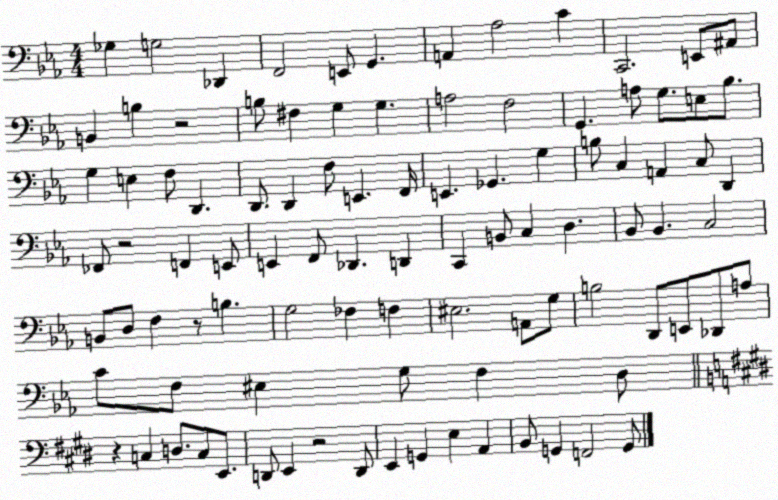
X:1
T:
M:4/4
L:1/8
K:Eb clef=bass
_G,2 =G,4 _D,,2 | F,,4 =E,, G,,3 | =A,,2 _A,4 C2 | C,,6 =E,, ^A,, |
=B,,2 =B,2 z4 | =B, ^F,2 G,2 G,3 | =A,4 F,4 | G,,3 =A, G,3/2 =E, B,3/2 |
G,2 =E,2 F, D,,3 | D,,3/2 D,,2 F, =E,,3 F,,/2 | =E,,3 _G,,3 =G,2 | =B, C,2 =A,,2 C, D,,2 |
_F,, z4 =F,,2 =E,, | =E,,2 F,, _D,,3 =D,,2 | C,,2 =B,, C,2 D,3 | B,, B,,3 C,4 |
=B,, D, F,2 z =B,3 | G,4 _F,2 =F,2 | ^E,6 =A,, G, | =B,4 D,, =E,, _D,, =A, |
C F, ^E,2 G, F,2 D, ||
K:E clef=bass
z2 =C,2 =D,3/2 =C, E,,3/2 | =D,, E,,2 z4 =D,, | E,,2 =G,,2 E,2 A,,2 | B,, =G,,2 =F,,4 =G,, |]